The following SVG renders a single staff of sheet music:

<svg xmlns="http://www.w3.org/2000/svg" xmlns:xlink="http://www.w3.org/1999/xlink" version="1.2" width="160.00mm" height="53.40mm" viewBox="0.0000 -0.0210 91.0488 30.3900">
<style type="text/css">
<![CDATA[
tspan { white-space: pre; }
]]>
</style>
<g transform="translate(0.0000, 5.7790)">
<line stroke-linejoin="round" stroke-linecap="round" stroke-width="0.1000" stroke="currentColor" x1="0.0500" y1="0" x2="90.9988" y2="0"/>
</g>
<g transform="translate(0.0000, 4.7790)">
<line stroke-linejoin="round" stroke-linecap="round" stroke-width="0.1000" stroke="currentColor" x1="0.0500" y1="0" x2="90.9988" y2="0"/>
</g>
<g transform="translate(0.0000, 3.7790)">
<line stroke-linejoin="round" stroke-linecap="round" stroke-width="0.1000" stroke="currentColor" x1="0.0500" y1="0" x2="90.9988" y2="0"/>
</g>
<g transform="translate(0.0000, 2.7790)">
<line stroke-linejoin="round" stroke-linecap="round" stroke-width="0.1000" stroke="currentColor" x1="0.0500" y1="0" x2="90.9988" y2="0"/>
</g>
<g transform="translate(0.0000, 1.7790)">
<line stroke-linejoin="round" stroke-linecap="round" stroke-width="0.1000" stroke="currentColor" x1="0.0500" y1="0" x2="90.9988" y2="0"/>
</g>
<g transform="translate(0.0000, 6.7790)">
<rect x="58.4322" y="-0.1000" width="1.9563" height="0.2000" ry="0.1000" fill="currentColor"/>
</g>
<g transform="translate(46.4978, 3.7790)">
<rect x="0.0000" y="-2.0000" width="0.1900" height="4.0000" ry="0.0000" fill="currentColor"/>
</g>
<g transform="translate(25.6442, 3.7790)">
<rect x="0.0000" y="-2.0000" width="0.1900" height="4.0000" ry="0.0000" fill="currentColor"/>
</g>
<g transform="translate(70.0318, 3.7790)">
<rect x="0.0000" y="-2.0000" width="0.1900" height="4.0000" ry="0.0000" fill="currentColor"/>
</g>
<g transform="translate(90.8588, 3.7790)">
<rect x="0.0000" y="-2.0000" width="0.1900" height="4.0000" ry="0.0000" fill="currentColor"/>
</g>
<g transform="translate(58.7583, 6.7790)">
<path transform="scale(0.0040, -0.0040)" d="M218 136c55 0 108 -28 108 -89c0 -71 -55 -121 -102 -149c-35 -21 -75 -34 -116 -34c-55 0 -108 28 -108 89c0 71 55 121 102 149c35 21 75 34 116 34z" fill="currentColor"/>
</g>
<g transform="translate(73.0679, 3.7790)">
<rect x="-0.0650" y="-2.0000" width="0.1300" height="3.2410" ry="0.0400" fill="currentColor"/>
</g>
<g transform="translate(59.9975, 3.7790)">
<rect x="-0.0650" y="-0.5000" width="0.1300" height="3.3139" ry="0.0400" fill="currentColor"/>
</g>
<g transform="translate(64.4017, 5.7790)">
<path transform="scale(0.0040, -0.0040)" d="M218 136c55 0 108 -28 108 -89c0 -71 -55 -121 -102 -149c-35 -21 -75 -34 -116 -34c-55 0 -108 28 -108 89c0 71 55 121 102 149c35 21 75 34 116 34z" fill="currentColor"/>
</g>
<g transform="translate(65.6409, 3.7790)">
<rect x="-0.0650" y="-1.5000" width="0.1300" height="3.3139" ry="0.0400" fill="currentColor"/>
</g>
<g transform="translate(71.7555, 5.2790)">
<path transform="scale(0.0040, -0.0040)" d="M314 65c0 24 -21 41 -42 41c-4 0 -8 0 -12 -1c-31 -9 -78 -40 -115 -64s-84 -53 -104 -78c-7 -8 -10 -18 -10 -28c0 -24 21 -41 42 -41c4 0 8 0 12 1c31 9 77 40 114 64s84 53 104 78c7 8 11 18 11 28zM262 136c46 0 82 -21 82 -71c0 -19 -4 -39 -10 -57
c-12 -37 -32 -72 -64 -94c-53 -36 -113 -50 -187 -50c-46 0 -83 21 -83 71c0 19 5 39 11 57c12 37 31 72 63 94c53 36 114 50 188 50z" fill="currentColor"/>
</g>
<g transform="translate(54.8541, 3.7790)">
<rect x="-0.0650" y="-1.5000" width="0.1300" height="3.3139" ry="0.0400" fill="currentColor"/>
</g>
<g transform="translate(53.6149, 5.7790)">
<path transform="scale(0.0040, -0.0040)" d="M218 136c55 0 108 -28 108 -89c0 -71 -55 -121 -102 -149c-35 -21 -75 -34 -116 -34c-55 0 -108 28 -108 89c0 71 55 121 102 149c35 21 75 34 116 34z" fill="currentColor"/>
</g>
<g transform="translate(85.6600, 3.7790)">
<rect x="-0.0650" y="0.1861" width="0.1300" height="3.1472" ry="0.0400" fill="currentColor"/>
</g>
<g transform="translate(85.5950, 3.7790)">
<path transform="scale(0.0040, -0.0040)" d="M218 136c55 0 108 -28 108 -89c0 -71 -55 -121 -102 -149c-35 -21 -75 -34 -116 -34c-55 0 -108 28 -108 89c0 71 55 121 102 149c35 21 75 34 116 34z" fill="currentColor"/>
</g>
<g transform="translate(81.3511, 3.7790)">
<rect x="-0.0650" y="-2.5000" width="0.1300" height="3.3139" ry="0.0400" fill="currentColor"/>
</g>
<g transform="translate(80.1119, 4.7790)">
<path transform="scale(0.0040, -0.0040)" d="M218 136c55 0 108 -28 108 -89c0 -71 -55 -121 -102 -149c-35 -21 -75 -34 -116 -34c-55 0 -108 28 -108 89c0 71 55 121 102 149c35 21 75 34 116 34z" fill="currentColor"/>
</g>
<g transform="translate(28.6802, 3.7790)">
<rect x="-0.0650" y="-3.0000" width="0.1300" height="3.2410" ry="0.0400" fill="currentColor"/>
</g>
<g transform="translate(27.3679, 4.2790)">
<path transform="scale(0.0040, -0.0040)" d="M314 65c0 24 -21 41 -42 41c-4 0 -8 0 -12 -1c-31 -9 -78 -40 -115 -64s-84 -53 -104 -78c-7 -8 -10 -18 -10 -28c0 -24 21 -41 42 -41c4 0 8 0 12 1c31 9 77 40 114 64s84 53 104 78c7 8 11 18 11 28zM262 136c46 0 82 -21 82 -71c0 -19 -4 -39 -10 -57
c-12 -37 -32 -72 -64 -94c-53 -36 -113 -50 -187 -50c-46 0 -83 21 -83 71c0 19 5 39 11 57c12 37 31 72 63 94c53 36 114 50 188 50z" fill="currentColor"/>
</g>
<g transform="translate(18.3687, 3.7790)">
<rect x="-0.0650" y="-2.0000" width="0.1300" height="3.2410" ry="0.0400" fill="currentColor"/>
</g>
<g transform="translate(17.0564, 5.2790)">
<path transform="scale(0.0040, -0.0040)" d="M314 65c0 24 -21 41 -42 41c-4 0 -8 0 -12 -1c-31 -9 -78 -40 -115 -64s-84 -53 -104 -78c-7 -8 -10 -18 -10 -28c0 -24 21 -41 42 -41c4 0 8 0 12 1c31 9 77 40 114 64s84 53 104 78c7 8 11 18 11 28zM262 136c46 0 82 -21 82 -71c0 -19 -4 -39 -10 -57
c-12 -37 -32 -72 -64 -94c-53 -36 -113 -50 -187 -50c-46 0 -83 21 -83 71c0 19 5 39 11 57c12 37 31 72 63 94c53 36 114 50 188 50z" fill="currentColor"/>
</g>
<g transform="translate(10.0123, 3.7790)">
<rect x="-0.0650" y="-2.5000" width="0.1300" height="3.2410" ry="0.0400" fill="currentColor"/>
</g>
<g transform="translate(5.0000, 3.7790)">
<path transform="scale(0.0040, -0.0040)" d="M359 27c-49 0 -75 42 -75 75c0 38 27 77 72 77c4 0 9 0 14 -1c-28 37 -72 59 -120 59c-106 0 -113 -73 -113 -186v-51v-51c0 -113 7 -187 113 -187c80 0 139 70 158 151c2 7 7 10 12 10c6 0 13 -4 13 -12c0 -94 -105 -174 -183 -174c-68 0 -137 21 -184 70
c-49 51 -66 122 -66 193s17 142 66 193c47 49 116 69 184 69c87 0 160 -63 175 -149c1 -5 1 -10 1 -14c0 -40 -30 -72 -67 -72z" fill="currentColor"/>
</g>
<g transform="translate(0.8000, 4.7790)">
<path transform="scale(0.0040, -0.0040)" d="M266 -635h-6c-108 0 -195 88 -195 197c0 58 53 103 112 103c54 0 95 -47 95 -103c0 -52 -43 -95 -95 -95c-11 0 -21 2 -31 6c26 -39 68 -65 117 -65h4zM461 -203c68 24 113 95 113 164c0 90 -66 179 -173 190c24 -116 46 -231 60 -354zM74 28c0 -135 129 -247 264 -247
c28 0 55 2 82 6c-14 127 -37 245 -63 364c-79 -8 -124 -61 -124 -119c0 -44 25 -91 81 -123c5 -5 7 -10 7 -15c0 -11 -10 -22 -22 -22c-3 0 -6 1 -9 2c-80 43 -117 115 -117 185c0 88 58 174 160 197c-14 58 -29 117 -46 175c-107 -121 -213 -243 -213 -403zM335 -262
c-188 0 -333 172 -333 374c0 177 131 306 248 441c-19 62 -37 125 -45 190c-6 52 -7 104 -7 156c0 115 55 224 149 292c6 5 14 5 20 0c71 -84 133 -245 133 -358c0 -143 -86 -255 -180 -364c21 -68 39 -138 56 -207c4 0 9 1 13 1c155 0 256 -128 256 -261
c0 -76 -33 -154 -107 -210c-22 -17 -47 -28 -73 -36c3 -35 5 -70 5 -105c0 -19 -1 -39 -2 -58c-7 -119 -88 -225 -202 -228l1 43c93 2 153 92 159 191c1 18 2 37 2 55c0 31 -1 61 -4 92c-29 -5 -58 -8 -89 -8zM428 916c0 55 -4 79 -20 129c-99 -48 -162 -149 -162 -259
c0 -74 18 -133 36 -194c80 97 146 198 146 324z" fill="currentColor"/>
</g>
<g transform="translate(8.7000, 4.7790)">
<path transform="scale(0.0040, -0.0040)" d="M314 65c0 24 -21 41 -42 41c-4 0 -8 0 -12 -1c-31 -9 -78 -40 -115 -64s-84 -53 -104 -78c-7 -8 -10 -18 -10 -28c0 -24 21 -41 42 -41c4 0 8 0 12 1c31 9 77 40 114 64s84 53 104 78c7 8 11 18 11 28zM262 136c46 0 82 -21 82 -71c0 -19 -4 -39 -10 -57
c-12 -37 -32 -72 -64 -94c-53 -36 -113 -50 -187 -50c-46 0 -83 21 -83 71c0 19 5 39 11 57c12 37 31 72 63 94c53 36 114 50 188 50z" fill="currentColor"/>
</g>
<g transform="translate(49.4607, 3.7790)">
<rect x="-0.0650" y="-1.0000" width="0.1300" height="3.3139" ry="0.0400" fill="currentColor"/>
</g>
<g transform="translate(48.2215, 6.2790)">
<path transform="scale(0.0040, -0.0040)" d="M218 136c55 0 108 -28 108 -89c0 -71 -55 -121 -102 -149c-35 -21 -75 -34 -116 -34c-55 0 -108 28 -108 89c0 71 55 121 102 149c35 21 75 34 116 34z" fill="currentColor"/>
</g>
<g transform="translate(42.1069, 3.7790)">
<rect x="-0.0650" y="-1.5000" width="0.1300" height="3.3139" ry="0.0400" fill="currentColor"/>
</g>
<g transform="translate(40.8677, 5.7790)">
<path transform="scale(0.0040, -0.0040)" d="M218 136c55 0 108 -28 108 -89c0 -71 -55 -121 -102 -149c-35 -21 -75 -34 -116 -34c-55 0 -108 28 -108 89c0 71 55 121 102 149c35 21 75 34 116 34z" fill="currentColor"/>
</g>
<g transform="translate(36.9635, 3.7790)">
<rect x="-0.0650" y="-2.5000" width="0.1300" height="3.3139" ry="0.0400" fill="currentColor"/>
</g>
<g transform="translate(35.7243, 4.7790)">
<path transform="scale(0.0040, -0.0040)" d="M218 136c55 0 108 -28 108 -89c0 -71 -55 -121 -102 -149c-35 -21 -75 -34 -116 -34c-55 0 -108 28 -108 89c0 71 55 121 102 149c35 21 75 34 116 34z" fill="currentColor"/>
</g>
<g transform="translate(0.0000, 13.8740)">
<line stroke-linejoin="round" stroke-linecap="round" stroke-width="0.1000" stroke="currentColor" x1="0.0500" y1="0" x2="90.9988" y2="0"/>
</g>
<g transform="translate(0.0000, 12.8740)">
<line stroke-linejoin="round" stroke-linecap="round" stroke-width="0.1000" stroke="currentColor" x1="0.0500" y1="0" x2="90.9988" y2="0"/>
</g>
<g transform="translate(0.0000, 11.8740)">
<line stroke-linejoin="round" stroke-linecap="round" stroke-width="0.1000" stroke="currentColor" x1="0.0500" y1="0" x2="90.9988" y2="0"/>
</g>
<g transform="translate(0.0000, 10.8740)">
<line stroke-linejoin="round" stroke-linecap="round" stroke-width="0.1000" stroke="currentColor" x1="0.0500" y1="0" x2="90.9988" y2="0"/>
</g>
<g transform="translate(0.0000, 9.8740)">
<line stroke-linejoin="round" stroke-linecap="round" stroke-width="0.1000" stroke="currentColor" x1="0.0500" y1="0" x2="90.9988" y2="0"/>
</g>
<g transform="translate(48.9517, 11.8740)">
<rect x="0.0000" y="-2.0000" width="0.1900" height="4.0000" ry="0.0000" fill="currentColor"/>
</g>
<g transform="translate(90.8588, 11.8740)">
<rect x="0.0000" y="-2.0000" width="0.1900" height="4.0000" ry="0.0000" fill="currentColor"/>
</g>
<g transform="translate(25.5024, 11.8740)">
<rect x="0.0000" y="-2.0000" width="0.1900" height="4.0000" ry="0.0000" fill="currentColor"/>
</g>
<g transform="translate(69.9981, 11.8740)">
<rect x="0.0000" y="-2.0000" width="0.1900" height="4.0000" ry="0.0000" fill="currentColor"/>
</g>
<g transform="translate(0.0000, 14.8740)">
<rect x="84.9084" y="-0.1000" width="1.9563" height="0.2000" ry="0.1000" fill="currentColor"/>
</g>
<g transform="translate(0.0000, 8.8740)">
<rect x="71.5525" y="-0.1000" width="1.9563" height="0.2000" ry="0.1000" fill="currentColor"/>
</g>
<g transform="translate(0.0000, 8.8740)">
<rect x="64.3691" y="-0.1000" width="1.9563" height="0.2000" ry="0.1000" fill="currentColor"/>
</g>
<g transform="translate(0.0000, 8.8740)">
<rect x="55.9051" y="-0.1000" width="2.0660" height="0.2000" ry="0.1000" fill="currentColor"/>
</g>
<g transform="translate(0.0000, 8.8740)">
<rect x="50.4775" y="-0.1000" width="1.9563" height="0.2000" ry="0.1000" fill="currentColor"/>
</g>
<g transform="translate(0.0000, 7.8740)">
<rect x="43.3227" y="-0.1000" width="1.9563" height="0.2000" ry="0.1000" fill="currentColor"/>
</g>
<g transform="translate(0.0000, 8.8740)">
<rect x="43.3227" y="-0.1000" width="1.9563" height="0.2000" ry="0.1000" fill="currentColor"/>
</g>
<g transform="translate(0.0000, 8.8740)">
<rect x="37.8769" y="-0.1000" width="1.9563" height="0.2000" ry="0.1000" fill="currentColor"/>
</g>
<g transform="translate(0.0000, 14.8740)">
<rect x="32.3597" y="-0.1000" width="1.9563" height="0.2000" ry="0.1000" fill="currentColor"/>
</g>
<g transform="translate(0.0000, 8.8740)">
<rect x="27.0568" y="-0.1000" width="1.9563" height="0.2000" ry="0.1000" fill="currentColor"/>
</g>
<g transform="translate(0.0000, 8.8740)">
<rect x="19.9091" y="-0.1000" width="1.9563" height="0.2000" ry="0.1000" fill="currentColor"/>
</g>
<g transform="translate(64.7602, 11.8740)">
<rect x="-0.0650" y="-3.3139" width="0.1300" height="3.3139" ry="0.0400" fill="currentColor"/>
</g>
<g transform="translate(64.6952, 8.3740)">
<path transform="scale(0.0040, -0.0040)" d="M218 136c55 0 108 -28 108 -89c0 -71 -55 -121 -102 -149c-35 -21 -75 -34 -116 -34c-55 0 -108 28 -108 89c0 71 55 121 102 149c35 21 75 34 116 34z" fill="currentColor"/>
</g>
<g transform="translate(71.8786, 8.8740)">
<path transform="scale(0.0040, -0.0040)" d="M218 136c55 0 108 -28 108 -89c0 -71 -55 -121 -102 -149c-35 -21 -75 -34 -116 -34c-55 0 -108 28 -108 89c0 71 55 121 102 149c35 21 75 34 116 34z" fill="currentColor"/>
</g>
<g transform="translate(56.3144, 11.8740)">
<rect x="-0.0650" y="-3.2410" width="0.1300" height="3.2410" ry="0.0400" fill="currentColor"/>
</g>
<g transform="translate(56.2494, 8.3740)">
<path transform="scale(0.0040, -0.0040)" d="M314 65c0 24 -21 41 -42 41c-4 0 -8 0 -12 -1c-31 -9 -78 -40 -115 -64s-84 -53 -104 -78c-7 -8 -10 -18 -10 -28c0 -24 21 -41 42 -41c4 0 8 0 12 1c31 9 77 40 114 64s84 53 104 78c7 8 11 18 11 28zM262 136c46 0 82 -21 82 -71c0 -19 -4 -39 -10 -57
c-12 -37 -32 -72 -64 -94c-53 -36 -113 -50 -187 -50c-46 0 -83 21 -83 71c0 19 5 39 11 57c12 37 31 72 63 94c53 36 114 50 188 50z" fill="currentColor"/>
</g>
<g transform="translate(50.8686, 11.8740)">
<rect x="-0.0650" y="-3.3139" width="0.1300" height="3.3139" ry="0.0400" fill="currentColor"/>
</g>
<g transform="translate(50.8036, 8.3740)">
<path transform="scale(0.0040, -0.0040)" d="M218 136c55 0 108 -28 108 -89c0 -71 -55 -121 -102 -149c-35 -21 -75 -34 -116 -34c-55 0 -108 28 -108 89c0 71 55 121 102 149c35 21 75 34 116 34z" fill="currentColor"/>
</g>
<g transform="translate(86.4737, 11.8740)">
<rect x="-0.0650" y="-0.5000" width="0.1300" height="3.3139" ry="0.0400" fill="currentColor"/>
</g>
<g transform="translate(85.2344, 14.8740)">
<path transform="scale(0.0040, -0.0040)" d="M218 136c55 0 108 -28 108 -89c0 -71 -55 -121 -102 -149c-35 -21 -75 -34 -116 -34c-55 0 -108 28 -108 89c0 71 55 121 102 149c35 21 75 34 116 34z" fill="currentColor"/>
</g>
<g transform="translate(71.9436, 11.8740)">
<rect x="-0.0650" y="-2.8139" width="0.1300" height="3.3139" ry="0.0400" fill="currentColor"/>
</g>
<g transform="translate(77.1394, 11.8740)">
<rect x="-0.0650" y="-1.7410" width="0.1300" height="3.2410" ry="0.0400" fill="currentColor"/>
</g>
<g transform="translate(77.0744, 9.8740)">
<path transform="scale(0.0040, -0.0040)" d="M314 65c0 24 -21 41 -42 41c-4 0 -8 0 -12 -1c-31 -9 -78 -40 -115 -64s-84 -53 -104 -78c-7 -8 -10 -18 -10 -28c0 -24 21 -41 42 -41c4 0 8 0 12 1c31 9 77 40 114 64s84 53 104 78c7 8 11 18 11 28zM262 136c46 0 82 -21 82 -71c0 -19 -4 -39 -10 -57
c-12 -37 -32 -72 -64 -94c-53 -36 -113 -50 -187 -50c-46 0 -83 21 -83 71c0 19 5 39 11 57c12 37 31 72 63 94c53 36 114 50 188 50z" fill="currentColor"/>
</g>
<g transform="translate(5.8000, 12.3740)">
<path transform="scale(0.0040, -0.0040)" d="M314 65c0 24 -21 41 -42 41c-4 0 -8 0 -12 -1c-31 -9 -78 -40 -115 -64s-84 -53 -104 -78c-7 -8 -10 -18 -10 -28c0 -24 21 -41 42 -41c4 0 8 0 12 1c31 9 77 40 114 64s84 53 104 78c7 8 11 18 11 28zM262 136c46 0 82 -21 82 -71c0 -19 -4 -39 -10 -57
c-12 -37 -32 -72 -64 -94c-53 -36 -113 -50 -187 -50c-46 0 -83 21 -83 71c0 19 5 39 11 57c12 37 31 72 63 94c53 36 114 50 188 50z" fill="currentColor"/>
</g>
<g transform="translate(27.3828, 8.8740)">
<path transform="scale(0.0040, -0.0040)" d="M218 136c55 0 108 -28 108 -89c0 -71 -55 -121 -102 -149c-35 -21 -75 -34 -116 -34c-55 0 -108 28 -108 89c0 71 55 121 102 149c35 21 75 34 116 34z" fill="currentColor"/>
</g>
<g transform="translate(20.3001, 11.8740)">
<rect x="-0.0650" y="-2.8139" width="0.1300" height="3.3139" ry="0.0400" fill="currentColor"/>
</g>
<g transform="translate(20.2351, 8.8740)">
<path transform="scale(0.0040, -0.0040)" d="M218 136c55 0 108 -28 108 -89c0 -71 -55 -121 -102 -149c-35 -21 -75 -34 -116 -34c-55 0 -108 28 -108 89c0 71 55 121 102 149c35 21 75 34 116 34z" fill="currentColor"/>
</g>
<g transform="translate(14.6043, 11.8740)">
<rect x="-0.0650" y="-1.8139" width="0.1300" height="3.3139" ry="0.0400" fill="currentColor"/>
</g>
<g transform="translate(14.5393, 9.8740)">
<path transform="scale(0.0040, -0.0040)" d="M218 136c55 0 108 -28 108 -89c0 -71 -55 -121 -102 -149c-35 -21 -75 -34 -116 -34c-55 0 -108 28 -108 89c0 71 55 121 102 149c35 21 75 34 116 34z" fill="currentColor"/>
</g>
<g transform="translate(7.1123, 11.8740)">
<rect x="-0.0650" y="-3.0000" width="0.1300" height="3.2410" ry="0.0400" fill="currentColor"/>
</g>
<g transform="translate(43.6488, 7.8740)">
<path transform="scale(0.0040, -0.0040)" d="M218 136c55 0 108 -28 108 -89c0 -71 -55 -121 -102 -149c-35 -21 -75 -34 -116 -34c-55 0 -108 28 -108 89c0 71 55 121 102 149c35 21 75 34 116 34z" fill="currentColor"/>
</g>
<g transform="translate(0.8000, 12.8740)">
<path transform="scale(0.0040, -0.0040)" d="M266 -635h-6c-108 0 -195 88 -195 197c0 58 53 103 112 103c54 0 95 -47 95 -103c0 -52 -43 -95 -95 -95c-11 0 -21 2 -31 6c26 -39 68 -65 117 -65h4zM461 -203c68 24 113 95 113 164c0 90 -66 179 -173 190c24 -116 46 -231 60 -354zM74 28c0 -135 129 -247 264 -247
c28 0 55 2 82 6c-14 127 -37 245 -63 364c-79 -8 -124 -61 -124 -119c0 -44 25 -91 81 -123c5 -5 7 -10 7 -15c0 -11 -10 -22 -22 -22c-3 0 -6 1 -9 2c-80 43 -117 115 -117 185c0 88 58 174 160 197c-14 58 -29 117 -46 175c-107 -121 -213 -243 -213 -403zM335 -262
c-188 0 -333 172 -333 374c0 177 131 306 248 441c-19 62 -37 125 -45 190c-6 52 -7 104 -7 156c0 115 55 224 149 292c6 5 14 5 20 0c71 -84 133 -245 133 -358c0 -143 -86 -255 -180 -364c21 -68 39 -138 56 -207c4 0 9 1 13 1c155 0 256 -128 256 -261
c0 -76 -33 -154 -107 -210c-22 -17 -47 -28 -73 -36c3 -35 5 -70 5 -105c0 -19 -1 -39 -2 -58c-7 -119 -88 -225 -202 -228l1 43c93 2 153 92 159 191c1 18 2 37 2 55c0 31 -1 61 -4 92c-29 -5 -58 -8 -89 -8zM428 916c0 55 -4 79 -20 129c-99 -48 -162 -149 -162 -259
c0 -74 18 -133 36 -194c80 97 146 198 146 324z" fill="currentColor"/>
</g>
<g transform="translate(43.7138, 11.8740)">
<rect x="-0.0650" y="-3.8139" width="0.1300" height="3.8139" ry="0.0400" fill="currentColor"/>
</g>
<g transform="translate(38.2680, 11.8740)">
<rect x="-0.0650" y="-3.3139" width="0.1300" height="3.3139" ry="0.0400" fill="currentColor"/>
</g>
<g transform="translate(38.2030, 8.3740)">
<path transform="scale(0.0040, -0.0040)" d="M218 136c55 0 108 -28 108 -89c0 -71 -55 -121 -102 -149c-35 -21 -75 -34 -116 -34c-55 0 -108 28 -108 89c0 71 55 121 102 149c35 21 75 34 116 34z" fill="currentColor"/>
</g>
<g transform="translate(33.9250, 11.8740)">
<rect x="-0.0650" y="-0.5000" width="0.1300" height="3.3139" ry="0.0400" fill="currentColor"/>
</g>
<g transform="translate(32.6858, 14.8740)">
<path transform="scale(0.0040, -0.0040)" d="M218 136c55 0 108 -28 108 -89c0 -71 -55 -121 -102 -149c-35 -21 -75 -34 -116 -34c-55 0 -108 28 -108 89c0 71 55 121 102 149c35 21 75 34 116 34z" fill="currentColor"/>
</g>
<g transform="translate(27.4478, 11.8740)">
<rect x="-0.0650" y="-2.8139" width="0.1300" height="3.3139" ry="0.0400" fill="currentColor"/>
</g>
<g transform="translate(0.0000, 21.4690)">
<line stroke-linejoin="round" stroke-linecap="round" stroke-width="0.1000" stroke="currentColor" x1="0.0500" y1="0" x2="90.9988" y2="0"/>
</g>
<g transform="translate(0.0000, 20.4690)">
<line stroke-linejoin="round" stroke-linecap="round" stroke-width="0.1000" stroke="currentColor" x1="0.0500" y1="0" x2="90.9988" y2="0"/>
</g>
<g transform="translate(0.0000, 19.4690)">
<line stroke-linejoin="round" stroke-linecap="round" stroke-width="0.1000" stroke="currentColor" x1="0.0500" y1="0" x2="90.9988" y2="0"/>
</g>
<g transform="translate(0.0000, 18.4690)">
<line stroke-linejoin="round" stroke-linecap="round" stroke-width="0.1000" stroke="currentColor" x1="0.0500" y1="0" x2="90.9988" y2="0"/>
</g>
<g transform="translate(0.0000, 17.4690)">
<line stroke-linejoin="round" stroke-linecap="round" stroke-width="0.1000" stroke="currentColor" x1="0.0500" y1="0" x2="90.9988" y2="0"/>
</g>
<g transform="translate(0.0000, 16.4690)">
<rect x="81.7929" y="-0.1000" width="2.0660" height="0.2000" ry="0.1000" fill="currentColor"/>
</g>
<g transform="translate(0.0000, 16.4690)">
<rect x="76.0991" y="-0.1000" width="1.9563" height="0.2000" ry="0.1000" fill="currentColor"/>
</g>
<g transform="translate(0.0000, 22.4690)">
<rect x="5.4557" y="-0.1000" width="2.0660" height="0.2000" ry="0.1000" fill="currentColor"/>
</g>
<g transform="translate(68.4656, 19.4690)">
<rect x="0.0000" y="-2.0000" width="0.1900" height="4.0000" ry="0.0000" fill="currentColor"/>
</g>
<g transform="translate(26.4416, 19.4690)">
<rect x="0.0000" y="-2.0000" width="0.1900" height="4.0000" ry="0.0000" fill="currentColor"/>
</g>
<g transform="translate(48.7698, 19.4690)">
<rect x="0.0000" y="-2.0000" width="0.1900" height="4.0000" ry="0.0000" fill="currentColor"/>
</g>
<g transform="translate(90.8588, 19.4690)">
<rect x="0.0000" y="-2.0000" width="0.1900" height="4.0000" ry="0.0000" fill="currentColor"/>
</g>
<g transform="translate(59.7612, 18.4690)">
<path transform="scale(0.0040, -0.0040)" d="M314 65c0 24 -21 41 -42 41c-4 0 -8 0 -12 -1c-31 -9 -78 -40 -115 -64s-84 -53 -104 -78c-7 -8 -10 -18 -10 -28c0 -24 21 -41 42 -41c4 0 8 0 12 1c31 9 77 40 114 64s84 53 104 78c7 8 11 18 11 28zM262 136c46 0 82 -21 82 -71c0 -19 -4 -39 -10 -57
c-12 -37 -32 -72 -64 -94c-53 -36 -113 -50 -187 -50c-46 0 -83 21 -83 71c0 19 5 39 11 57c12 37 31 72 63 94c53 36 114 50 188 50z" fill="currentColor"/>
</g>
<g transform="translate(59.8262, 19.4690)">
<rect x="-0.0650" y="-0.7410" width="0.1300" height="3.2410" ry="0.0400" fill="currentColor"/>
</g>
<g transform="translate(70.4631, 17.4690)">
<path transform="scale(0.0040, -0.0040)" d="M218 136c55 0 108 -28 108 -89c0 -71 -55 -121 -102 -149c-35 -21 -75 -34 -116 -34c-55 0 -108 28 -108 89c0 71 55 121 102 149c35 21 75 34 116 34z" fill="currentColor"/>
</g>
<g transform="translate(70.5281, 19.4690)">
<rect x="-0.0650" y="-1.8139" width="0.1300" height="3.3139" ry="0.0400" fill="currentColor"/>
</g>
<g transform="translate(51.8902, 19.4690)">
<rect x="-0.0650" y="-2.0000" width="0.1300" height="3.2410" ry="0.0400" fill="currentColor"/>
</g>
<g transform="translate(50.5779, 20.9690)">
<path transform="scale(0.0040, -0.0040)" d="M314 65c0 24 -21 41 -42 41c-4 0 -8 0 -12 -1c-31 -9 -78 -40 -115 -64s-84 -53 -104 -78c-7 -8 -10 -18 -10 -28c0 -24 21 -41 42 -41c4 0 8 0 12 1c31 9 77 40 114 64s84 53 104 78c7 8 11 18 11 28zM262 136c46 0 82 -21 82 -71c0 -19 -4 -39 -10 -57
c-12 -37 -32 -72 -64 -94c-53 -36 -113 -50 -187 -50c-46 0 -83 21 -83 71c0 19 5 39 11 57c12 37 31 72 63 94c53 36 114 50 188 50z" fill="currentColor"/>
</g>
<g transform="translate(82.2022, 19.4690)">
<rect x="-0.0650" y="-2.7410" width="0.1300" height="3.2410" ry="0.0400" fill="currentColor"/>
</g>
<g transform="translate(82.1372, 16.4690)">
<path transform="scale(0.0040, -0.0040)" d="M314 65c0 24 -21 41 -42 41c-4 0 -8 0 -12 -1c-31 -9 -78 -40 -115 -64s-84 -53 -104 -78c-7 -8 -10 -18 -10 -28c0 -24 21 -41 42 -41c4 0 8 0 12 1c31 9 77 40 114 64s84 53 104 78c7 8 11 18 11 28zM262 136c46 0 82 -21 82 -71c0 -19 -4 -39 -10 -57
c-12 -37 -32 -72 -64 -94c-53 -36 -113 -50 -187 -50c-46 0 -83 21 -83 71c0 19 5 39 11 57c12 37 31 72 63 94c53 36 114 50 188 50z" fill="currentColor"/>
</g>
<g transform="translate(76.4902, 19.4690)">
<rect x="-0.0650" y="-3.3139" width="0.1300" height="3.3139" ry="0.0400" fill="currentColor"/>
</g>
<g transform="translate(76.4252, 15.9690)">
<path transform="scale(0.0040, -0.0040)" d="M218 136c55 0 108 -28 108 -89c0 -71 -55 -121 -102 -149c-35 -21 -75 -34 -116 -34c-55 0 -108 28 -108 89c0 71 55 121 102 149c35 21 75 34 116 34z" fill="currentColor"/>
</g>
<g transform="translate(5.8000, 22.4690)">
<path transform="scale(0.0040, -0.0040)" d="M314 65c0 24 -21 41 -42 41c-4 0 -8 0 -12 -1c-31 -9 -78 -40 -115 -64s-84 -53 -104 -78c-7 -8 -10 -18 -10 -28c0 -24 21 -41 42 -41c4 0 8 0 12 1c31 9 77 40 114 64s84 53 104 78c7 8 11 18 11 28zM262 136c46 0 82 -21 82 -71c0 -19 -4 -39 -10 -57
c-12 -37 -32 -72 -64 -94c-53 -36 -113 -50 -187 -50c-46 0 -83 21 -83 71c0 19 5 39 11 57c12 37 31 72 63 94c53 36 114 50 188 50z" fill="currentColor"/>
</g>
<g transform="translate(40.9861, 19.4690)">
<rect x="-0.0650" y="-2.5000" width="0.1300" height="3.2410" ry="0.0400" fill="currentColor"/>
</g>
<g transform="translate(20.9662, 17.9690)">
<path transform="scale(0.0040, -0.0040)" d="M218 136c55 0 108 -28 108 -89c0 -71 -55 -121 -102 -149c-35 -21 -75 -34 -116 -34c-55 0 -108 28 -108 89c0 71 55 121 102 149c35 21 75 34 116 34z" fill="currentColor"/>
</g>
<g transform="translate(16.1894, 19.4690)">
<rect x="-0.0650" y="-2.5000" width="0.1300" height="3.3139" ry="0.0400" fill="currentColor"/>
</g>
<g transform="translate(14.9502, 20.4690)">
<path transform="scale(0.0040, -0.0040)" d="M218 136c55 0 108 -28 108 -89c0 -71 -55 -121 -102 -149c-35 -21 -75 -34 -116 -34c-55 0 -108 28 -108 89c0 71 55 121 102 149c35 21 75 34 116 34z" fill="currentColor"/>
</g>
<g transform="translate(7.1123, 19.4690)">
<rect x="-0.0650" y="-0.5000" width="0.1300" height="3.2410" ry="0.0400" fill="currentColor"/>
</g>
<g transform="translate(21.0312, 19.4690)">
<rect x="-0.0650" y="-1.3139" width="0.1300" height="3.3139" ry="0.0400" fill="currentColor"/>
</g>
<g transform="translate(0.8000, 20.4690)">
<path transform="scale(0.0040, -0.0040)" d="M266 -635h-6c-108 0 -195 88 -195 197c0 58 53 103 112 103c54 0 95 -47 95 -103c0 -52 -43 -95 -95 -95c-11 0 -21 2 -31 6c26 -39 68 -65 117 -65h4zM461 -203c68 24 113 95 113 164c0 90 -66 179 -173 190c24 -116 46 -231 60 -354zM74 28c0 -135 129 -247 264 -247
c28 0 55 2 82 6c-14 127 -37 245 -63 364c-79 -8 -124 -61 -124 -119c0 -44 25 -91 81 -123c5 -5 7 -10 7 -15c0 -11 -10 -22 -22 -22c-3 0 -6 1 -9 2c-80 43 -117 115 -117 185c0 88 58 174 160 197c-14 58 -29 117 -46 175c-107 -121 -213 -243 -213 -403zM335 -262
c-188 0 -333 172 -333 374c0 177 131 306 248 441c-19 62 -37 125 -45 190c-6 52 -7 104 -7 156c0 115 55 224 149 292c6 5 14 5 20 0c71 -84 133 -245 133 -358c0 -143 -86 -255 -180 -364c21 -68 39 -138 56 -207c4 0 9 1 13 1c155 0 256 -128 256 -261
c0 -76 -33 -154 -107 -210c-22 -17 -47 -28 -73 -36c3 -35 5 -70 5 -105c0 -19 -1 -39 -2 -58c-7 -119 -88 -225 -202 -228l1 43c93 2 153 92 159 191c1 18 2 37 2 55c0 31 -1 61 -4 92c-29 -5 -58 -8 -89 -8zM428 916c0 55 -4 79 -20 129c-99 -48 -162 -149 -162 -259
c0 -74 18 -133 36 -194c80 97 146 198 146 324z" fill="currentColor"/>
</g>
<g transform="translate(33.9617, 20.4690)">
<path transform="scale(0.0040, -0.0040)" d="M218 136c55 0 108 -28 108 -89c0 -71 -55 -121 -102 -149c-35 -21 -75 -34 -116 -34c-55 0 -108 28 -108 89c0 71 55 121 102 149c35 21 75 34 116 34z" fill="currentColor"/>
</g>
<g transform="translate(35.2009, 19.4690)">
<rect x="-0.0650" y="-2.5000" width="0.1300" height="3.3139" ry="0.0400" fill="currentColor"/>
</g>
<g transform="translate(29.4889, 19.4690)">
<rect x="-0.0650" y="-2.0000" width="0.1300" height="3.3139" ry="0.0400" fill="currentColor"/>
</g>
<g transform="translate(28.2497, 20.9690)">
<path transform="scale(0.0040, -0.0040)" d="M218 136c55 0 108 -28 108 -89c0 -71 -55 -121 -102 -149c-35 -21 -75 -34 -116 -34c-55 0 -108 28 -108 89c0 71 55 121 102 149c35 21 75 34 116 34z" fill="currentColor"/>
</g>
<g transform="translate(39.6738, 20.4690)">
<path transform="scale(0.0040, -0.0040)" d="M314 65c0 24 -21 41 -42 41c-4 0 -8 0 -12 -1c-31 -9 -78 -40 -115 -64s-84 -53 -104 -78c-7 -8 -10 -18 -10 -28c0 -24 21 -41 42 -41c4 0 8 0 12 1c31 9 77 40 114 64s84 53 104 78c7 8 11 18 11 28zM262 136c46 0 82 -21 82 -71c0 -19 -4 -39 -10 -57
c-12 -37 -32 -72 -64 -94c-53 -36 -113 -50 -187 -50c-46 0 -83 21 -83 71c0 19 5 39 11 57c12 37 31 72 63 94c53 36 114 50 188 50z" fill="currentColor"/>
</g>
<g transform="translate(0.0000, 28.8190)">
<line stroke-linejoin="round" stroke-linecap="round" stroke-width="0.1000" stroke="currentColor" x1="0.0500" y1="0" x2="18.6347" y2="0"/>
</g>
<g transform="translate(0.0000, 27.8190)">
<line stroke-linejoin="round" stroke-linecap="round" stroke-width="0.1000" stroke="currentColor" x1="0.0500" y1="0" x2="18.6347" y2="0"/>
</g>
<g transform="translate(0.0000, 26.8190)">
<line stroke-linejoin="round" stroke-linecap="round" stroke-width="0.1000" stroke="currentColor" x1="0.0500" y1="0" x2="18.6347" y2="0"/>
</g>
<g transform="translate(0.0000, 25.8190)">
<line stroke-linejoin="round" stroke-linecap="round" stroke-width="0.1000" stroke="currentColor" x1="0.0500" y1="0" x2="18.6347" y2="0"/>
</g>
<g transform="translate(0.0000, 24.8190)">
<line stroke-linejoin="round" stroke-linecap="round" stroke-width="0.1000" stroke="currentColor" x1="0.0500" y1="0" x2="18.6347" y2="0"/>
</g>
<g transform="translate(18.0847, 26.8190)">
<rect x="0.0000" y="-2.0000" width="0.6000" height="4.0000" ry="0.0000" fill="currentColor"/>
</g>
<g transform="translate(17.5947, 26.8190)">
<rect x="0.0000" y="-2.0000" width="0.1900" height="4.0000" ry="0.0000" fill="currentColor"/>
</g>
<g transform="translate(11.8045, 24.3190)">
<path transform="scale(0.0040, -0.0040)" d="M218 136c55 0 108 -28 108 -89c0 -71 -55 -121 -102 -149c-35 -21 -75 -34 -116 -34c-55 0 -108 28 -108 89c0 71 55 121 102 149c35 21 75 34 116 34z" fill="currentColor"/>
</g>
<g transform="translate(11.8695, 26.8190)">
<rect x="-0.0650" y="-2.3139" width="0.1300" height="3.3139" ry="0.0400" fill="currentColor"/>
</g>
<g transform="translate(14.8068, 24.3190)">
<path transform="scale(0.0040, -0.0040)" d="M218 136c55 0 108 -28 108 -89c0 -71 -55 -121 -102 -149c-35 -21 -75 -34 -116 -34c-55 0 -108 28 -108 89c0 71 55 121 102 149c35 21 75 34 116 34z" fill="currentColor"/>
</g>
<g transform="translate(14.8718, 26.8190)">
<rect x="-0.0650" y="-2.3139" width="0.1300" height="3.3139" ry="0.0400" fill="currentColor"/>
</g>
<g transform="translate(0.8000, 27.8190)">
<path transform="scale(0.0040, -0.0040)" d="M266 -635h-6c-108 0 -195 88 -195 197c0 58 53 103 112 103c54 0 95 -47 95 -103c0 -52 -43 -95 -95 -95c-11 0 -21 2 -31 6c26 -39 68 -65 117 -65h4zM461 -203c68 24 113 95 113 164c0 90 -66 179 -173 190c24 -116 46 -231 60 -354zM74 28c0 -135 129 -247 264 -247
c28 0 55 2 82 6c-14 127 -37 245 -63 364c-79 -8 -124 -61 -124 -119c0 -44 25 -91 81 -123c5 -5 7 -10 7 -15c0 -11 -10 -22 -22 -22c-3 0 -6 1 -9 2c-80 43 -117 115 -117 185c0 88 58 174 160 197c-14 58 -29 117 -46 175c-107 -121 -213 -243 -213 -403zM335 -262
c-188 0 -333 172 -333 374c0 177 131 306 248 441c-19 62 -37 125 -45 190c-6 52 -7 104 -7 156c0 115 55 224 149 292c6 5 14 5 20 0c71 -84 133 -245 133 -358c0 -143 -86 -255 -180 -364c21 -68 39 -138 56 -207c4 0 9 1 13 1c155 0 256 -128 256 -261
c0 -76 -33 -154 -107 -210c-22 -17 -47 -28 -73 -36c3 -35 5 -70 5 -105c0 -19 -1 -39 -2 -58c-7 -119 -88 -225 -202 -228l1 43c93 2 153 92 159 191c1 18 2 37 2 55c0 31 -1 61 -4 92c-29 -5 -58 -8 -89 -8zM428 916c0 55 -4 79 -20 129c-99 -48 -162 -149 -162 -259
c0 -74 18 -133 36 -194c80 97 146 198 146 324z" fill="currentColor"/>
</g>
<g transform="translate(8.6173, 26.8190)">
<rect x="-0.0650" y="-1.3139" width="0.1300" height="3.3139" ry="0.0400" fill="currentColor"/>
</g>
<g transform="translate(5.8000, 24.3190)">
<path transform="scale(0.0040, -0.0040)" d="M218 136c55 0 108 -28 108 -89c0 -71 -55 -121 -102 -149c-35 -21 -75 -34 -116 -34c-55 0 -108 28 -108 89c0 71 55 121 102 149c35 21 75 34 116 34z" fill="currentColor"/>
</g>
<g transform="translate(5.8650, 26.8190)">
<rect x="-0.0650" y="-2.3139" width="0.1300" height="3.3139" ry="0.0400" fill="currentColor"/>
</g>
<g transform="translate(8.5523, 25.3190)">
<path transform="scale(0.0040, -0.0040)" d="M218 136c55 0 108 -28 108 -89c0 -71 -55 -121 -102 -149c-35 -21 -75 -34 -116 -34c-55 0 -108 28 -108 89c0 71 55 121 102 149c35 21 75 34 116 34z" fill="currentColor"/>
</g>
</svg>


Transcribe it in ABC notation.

X:1
T:
M:C
L:1/8
K:C
G4 F4 | A4 G2 E2 | D2 E2 C2 E2 | F4 G2 B2 |
A4 f2 a2 | a2 C2 b2 c'2 | b2 b4 b2 | a2 f4 C2 |
C4 G2 e2 | F2 G2 G4 | F4 d4 | f2 b2 a4 |
g2 e2 g2 g2 |]